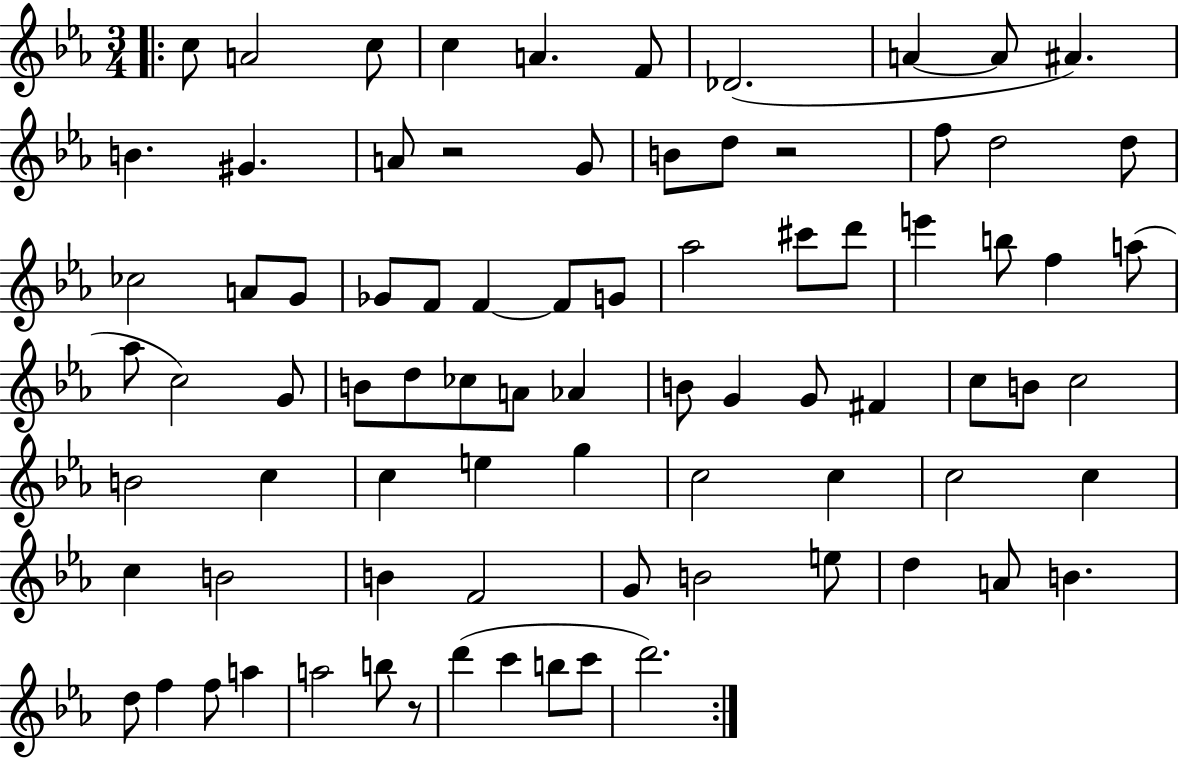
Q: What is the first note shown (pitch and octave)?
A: C5